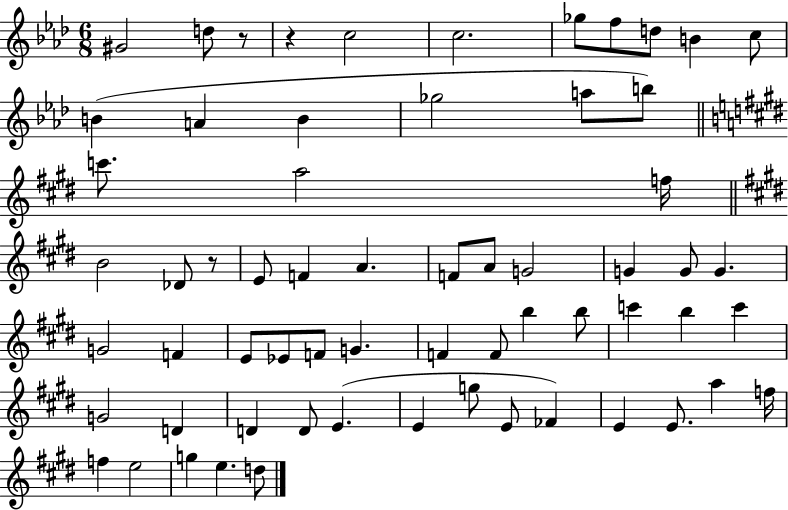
G#4/h D5/e R/e R/q C5/h C5/h. Gb5/e F5/e D5/e B4/q C5/e B4/q A4/q B4/q Gb5/h A5/e B5/e C6/e. A5/h F5/s B4/h Db4/e R/e E4/e F4/q A4/q. F4/e A4/e G4/h G4/q G4/e G4/q. G4/h F4/q E4/e Eb4/e F4/e G4/q. F4/q F4/e B5/q B5/e C6/q B5/q C6/q G4/h D4/q D4/q D4/e E4/q. E4/q G5/e E4/e Fb4/q E4/q E4/e. A5/q F5/s F5/q E5/h G5/q E5/q. D5/e